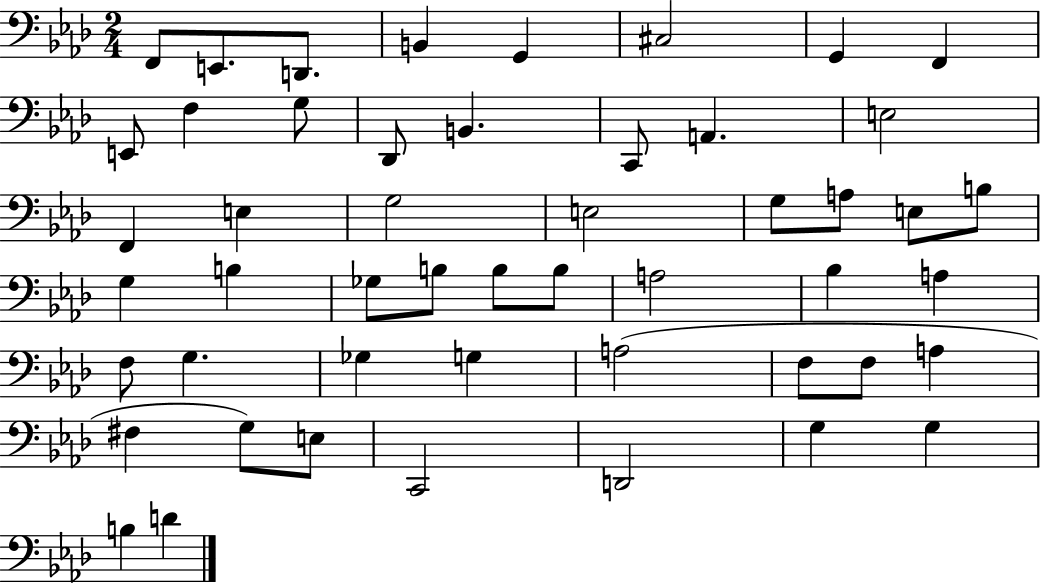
X:1
T:
M:2/4
L:1/8
K:Ab clef=bass
F,, =E,,3/2 =D,,3/2 | =B,,2 G,,2 | ^C,4 | G,,2 F,,2 |
=E,, F,2 G, | D,, =B,,3 | C,, =A,,3 | =E,4 |
F,,2 =E,2 | G,4 | =E,4 | G, =A, =E, =B, |
G,2 =B,2 | _G, =B, =B, =B, | =A,4 | B,2 =A,2 |
F, G,3 | _G,2 =G,2 | (=A,4 | F, F, =A,2 |
^F,2 G,) =E, | C,,4 | =D,,4 | G,2 G,2 |
=B,2 =D2 |]